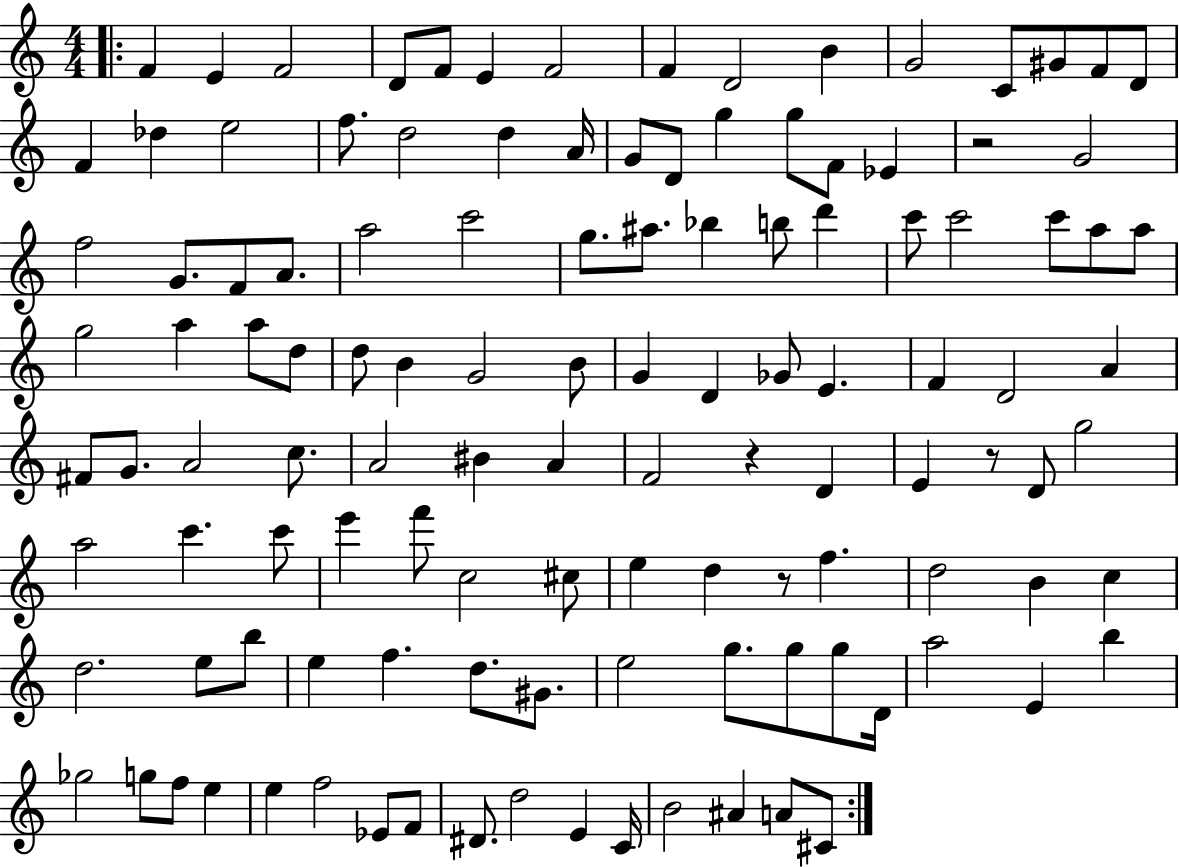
F4/q E4/q F4/h D4/e F4/e E4/q F4/h F4/q D4/h B4/q G4/h C4/e G#4/e F4/e D4/e F4/q Db5/q E5/h F5/e. D5/h D5/q A4/s G4/e D4/e G5/q G5/e F4/e Eb4/q R/h G4/h F5/h G4/e. F4/e A4/e. A5/h C6/h G5/e. A#5/e. Bb5/q B5/e D6/q C6/e C6/h C6/e A5/e A5/e G5/h A5/q A5/e D5/e D5/e B4/q G4/h B4/e G4/q D4/q Gb4/e E4/q. F4/q D4/h A4/q F#4/e G4/e. A4/h C5/e. A4/h B#4/q A4/q F4/h R/q D4/q E4/q R/e D4/e G5/h A5/h C6/q. C6/e E6/q F6/e C5/h C#5/e E5/q D5/q R/e F5/q. D5/h B4/q C5/q D5/h. E5/e B5/e E5/q F5/q. D5/e. G#4/e. E5/h G5/e. G5/e G5/e D4/s A5/h E4/q B5/q Gb5/h G5/e F5/e E5/q E5/q F5/h Eb4/e F4/e D#4/e. D5/h E4/q C4/s B4/h A#4/q A4/e C#4/e